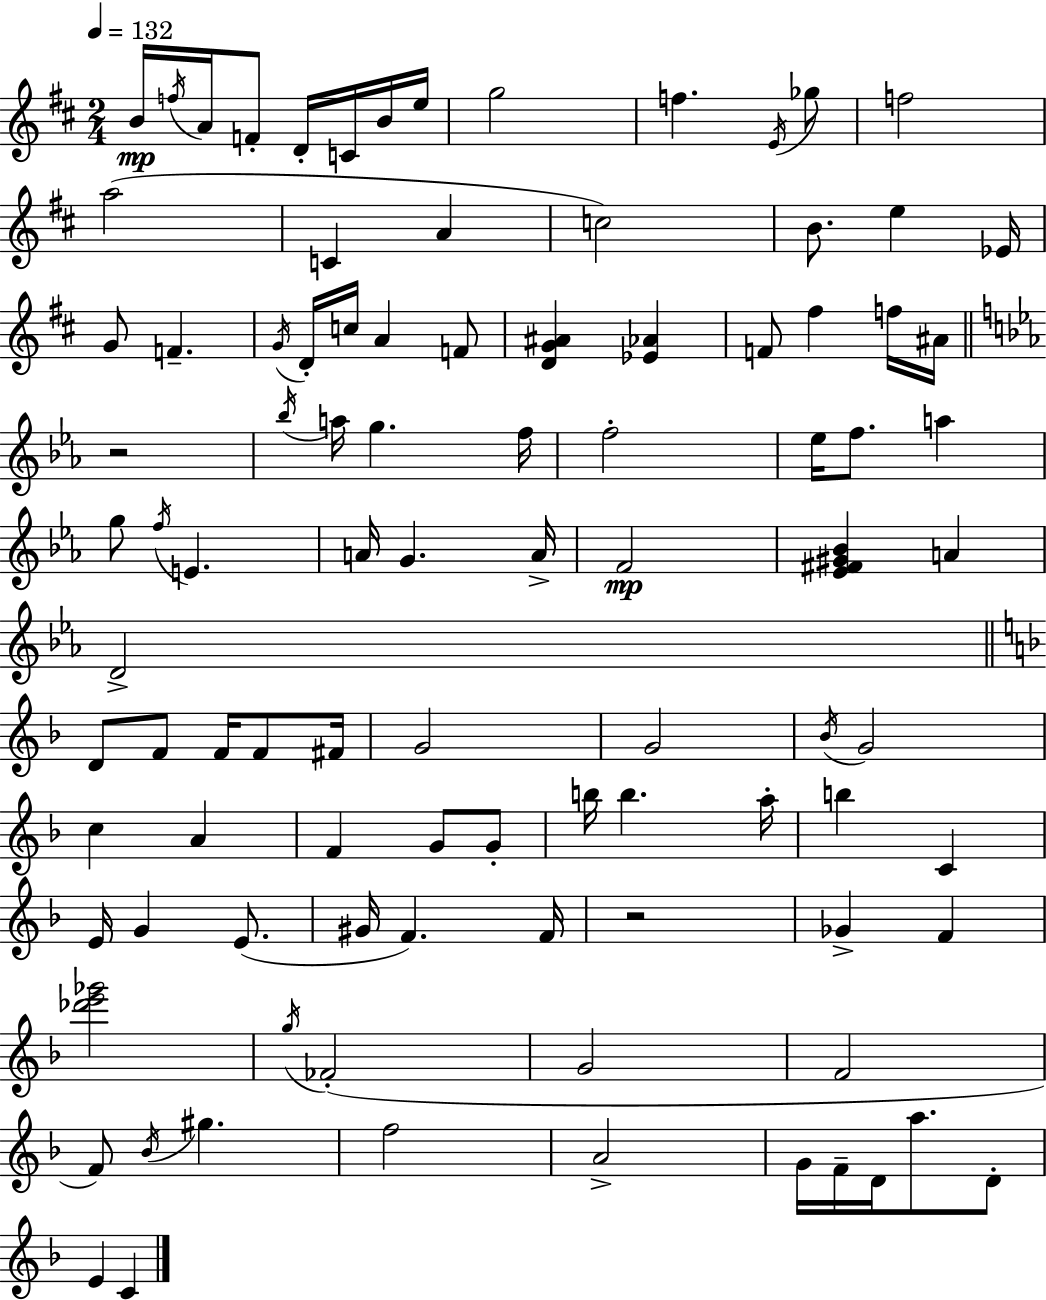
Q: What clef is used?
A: treble